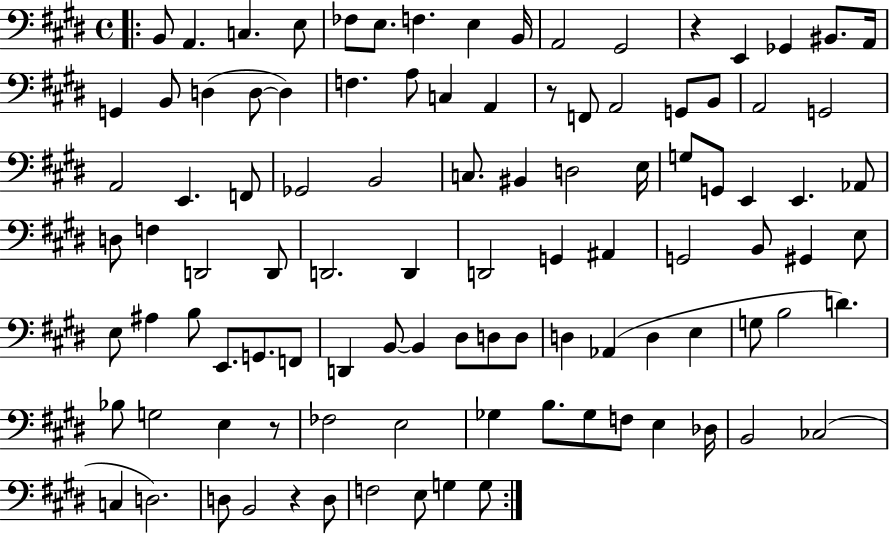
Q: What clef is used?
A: bass